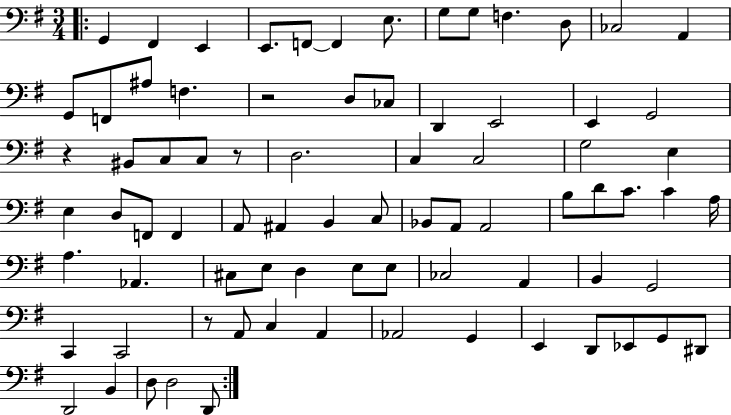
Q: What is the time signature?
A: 3/4